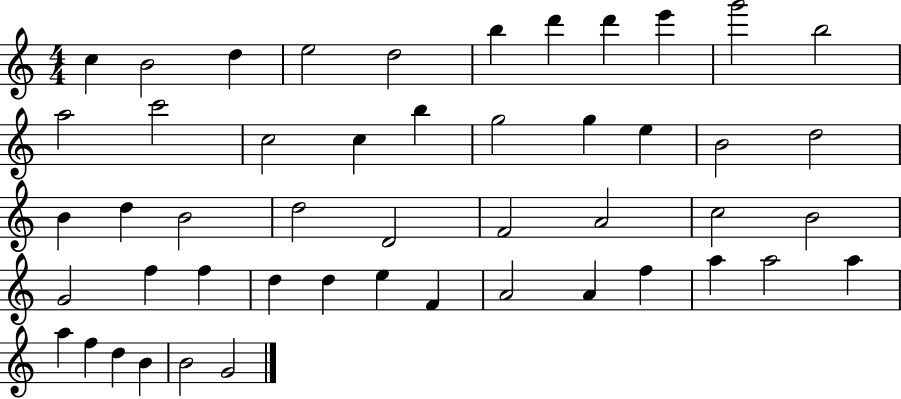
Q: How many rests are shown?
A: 0